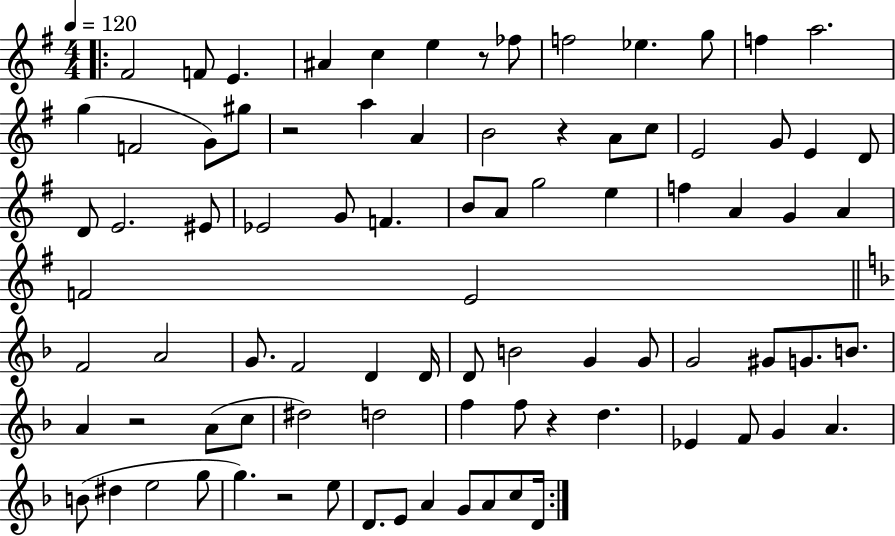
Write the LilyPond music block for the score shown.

{
  \clef treble
  \numericTimeSignature
  \time 4/4
  \key g \major
  \tempo 4 = 120
  \repeat volta 2 { \bar ".|:" fis'2 f'8 e'4. | ais'4 c''4 e''4 r8 fes''8 | f''2 ees''4. g''8 | f''4 a''2. | \break g''4( f'2 g'8) gis''8 | r2 a''4 a'4 | b'2 r4 a'8 c''8 | e'2 g'8 e'4 d'8 | \break d'8 e'2. eis'8 | ees'2 g'8 f'4. | b'8 a'8 g''2 e''4 | f''4 a'4 g'4 a'4 | \break f'2 e'2 | \bar "||" \break \key f \major f'2 a'2 | g'8. f'2 d'4 d'16 | d'8 b'2 g'4 g'8 | g'2 gis'8 g'8. b'8. | \break a'4 r2 a'8( c''8 | dis''2) d''2 | f''4 f''8 r4 d''4. | ees'4 f'8 g'4 a'4. | \break b'8( dis''4 e''2 g''8 | g''4.) r2 e''8 | d'8. e'8 a'4 g'8 a'8 c''8 d'16 | }
}